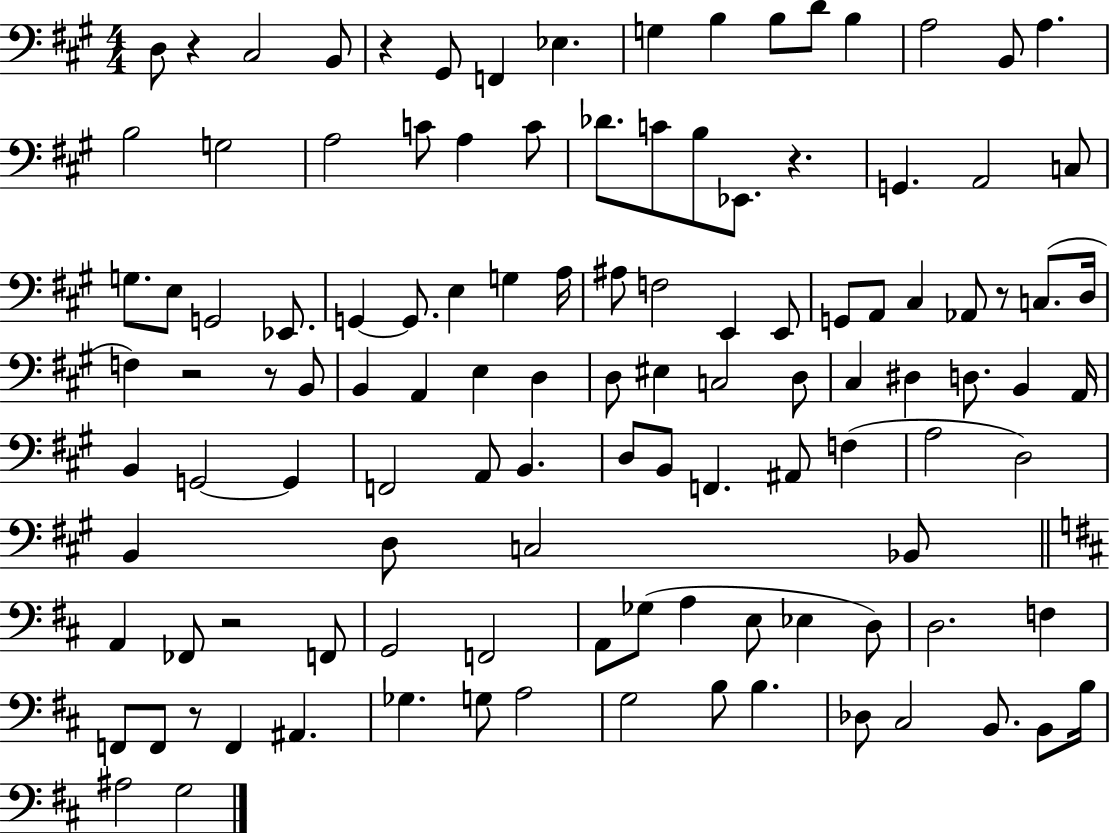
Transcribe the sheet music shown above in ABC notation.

X:1
T:
M:4/4
L:1/8
K:A clef=bass
D, z2 C,4 B,, | z2 G,, =F,,2 _E,3 | =G,2 B,2 B, D B,2 | A,4 B,, A,3 |
B,4 =G,4 | A,4 =C A,2 =C | _D3/2 =C B, _E,,3/2 z3 | =G,,3 A,,4 =C, |
=G,3/2 E, =G,,4 _E,,3/2 | =G,,2- =G,,3/2 E,2 =G,2 A,/2 | ^A, =F,4 E,,2 E,, | =G,, A,, C,2 _A,, z (=C,3/2 D,/2 |
=F,2) z4 z B,, | B,,2 A,,2 E,2 D,2 | D, ^E,2 =C,4 D, | C,2 ^D,2 =D,3/2 B,,2 A,,/2 |
B,,2 =G,,4- =G,,2 | =F,,4 A,, B,,3 | D, B,, =F,,3 ^A,, (=F,2 | A,4 D,4) |
B,,2 D, =C,4 _B,, ||
K:Bm clef=bass
A,,2 _F,, z4 =F,, | G,,4 =F,,4 | A,, (_G, A,2 E, _E,2 D,) | D,6 =F,2 |
=F,, =F,, z =F,,2 ^A,,3 | _G,3 =G, A,4 | G,4 B, B,3 | _D, C,4 B,,3/2 B,, B,/2 |
^A,4 G,4 |]